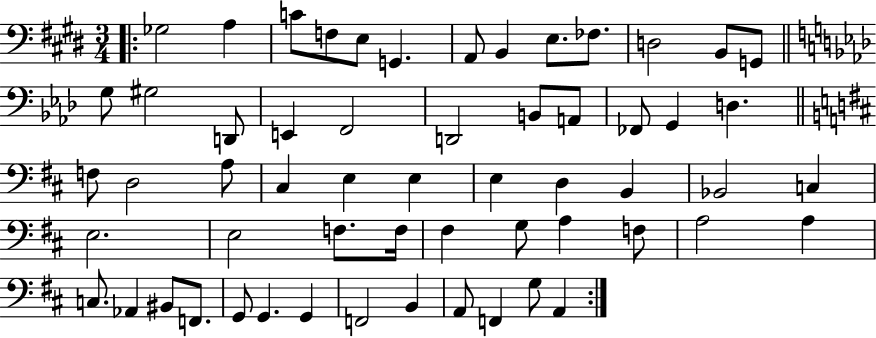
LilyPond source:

{
  \clef bass
  \numericTimeSignature
  \time 3/4
  \key e \major
  \repeat volta 2 { \bar ".|:" ges2 a4 | c'8 f8 e8 g,4. | a,8 b,4 e8. fes8. | d2 b,8 g,8 | \break \bar "||" \break \key aes \major g8 gis2 d,8 | e,4 f,2 | d,2 b,8 a,8 | fes,8 g,4 d4. | \break \bar "||" \break \key d \major f8 d2 a8 | cis4 e4 e4 | e4 d4 b,4 | bes,2 c4 | \break e2. | e2 f8. f16 | fis4 g8 a4 f8 | a2 a4 | \break c8. aes,4 bis,8 f,8. | g,8 g,4. g,4 | f,2 b,4 | a,8 f,4 g8 a,4 | \break }
}